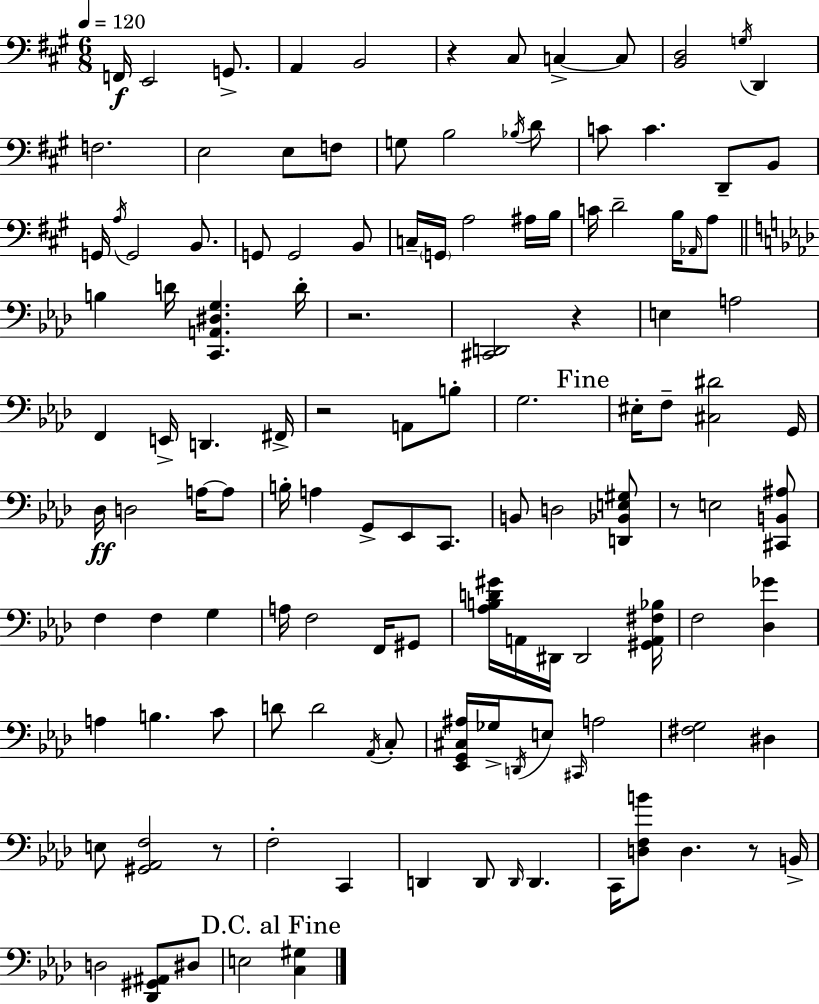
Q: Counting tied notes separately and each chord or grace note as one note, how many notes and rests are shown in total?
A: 125